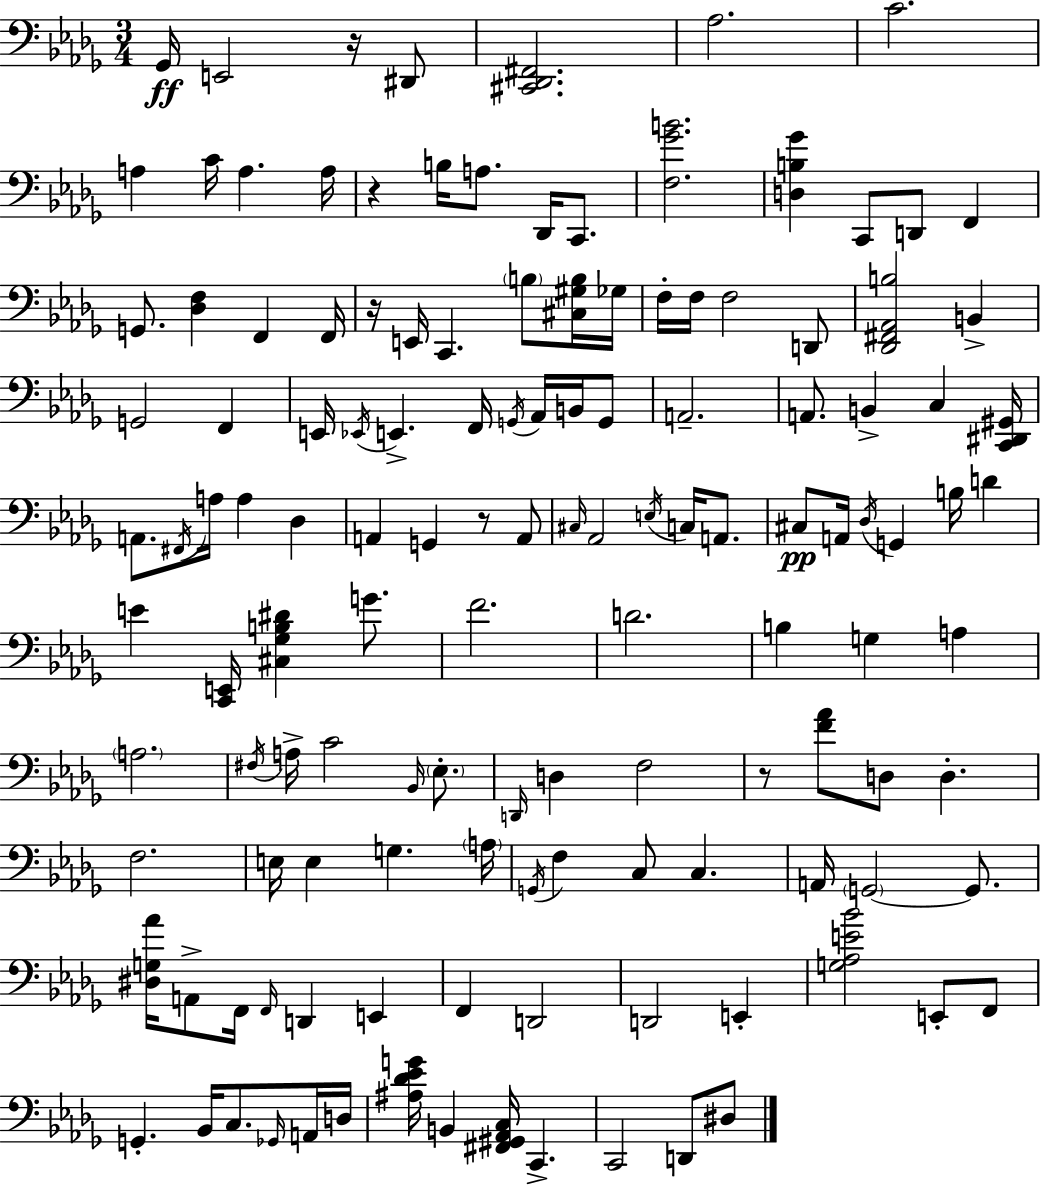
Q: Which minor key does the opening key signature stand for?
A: Bb minor